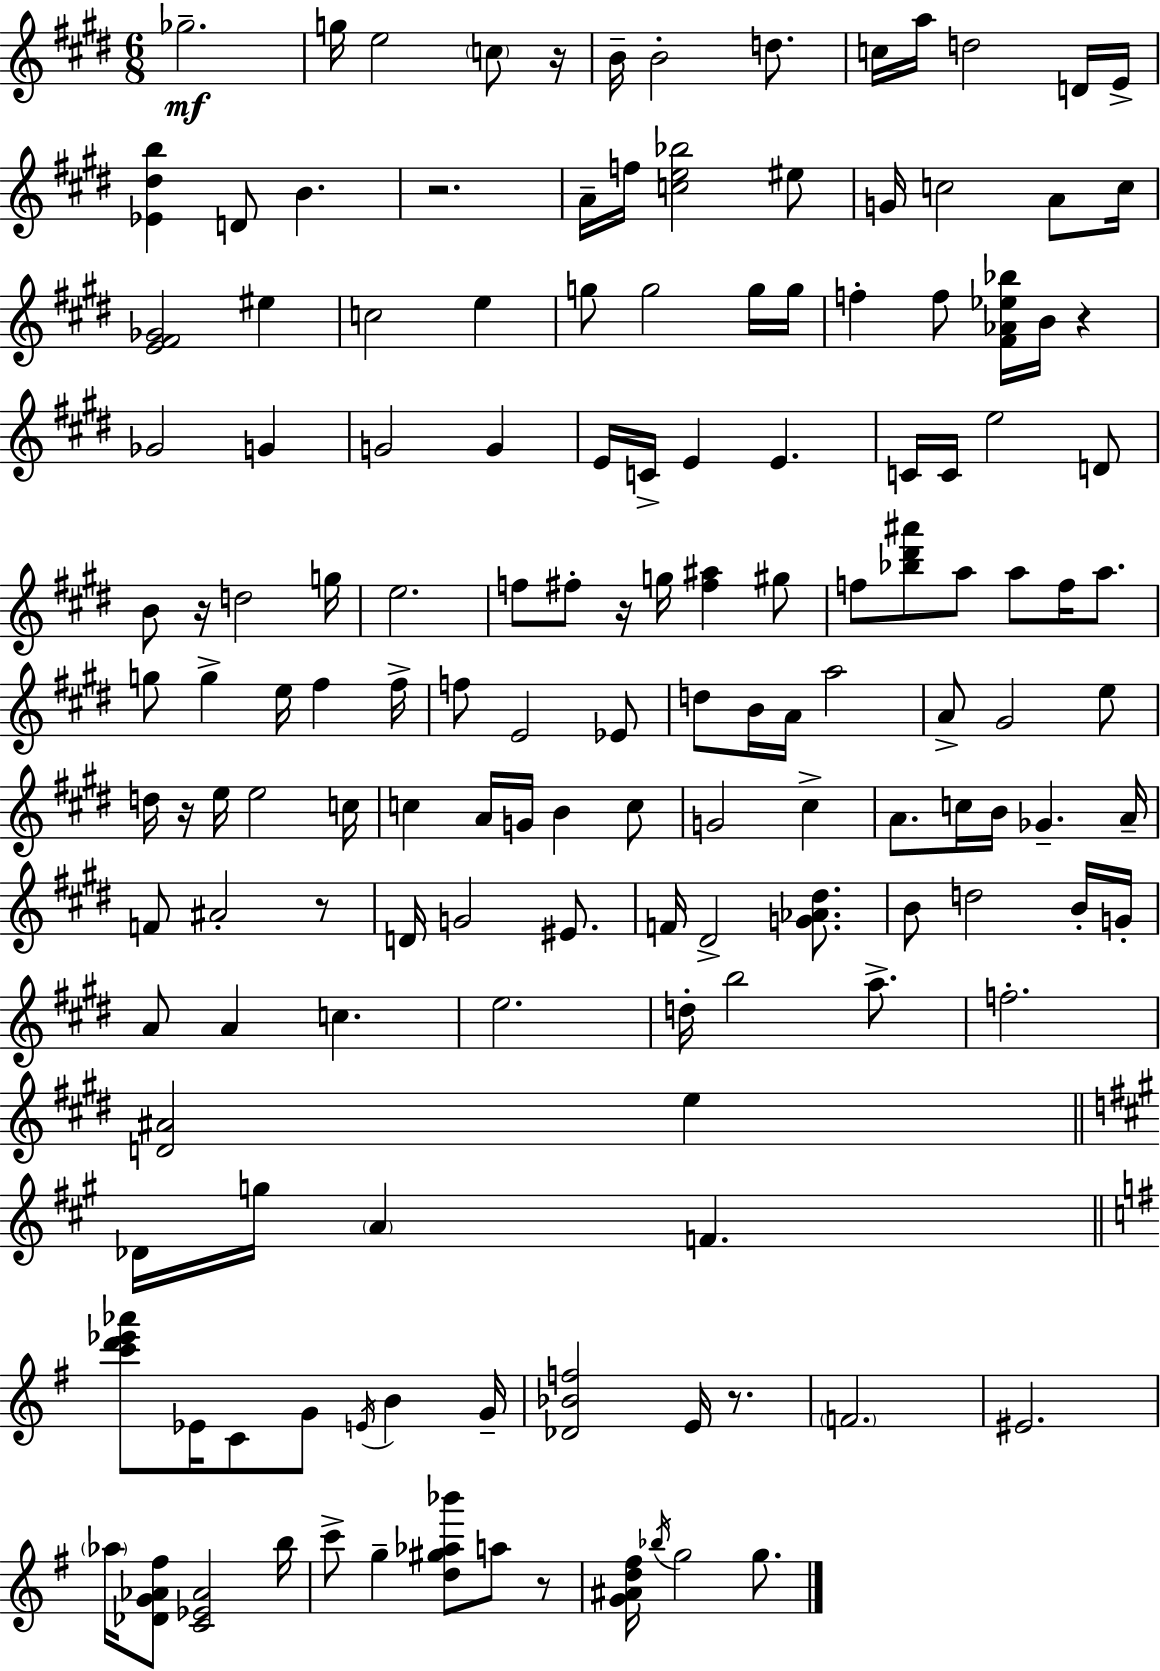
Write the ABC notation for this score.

X:1
T:
M:6/8
L:1/8
K:E
!mf!!tenuto!_g6 | =g/2 e4 =c z/2 | !tenuto!B/2 .B4 =d3/2 | =c/2 a/2 =d4 =D/2 !accent!E/2 |
[_Edb]2 =D B3 | z6 | !tenuto!A/2 =f/2 [=ce_b]4 ^e | =G/2 =c4 A =c/2 |
[EF_G]4 ^e2 | =c4 e2 | =g =g4 =g/2 =g/2 | .=f2 =f [^F_A_e_b]/2 =B/2 z2 |
_G4 =G2 | =G4 =G2 | E/2 !accent!=C/2 E2 E3 | =C/2 =C/2 e4 =D |
B z/2 =d4 =g/2 | e6 | =f .^f z/2 =g/2 [^f^a]2 ^g | =f [_bd'^a'] =a =a =f/2 =a3/2 |
=g !accent!=g2 e/2 f2 !accent!f/2 | =f E4 _E | =d B/2 A/2 a4 | !accent!A G4 e |
=d/2 z/2 e/2 e4 =c/2 | =c2 A/2 =G/2 B2 =c | =G4 !accent!c2 | A3/2 =c/2 B/2 !tenuto!_G3 !tenuto!A/2 |
=F .^A4 z | =D/2 =G4 ^E3/2 | =F/2 !accent!D4 [=G_Ad]3/2 | B =d4 .B/2 .=G/2 |
A A2 =c3 | e6 | .=d/2 b4 !accent!a3/2 | .=f6 |
[=D^A]4 e2 ||
K:A
_D/2 =g/2 A2 =F3 ||
K:G
[c'd'_e'_a'] _E/2 C G {/=E/2} B2 !tenuto!G/2 | [_D_B=f]4 E/2 z3/2 | =F6 | ^E6 |
_a/2 [_DG_Af] [C_E_A]4 b/2 | !accent!c' !tenuto!g2 [d^g_a_b'] =a z | [G^Adf]/2 {/_b/2} g4 g3/2 |]